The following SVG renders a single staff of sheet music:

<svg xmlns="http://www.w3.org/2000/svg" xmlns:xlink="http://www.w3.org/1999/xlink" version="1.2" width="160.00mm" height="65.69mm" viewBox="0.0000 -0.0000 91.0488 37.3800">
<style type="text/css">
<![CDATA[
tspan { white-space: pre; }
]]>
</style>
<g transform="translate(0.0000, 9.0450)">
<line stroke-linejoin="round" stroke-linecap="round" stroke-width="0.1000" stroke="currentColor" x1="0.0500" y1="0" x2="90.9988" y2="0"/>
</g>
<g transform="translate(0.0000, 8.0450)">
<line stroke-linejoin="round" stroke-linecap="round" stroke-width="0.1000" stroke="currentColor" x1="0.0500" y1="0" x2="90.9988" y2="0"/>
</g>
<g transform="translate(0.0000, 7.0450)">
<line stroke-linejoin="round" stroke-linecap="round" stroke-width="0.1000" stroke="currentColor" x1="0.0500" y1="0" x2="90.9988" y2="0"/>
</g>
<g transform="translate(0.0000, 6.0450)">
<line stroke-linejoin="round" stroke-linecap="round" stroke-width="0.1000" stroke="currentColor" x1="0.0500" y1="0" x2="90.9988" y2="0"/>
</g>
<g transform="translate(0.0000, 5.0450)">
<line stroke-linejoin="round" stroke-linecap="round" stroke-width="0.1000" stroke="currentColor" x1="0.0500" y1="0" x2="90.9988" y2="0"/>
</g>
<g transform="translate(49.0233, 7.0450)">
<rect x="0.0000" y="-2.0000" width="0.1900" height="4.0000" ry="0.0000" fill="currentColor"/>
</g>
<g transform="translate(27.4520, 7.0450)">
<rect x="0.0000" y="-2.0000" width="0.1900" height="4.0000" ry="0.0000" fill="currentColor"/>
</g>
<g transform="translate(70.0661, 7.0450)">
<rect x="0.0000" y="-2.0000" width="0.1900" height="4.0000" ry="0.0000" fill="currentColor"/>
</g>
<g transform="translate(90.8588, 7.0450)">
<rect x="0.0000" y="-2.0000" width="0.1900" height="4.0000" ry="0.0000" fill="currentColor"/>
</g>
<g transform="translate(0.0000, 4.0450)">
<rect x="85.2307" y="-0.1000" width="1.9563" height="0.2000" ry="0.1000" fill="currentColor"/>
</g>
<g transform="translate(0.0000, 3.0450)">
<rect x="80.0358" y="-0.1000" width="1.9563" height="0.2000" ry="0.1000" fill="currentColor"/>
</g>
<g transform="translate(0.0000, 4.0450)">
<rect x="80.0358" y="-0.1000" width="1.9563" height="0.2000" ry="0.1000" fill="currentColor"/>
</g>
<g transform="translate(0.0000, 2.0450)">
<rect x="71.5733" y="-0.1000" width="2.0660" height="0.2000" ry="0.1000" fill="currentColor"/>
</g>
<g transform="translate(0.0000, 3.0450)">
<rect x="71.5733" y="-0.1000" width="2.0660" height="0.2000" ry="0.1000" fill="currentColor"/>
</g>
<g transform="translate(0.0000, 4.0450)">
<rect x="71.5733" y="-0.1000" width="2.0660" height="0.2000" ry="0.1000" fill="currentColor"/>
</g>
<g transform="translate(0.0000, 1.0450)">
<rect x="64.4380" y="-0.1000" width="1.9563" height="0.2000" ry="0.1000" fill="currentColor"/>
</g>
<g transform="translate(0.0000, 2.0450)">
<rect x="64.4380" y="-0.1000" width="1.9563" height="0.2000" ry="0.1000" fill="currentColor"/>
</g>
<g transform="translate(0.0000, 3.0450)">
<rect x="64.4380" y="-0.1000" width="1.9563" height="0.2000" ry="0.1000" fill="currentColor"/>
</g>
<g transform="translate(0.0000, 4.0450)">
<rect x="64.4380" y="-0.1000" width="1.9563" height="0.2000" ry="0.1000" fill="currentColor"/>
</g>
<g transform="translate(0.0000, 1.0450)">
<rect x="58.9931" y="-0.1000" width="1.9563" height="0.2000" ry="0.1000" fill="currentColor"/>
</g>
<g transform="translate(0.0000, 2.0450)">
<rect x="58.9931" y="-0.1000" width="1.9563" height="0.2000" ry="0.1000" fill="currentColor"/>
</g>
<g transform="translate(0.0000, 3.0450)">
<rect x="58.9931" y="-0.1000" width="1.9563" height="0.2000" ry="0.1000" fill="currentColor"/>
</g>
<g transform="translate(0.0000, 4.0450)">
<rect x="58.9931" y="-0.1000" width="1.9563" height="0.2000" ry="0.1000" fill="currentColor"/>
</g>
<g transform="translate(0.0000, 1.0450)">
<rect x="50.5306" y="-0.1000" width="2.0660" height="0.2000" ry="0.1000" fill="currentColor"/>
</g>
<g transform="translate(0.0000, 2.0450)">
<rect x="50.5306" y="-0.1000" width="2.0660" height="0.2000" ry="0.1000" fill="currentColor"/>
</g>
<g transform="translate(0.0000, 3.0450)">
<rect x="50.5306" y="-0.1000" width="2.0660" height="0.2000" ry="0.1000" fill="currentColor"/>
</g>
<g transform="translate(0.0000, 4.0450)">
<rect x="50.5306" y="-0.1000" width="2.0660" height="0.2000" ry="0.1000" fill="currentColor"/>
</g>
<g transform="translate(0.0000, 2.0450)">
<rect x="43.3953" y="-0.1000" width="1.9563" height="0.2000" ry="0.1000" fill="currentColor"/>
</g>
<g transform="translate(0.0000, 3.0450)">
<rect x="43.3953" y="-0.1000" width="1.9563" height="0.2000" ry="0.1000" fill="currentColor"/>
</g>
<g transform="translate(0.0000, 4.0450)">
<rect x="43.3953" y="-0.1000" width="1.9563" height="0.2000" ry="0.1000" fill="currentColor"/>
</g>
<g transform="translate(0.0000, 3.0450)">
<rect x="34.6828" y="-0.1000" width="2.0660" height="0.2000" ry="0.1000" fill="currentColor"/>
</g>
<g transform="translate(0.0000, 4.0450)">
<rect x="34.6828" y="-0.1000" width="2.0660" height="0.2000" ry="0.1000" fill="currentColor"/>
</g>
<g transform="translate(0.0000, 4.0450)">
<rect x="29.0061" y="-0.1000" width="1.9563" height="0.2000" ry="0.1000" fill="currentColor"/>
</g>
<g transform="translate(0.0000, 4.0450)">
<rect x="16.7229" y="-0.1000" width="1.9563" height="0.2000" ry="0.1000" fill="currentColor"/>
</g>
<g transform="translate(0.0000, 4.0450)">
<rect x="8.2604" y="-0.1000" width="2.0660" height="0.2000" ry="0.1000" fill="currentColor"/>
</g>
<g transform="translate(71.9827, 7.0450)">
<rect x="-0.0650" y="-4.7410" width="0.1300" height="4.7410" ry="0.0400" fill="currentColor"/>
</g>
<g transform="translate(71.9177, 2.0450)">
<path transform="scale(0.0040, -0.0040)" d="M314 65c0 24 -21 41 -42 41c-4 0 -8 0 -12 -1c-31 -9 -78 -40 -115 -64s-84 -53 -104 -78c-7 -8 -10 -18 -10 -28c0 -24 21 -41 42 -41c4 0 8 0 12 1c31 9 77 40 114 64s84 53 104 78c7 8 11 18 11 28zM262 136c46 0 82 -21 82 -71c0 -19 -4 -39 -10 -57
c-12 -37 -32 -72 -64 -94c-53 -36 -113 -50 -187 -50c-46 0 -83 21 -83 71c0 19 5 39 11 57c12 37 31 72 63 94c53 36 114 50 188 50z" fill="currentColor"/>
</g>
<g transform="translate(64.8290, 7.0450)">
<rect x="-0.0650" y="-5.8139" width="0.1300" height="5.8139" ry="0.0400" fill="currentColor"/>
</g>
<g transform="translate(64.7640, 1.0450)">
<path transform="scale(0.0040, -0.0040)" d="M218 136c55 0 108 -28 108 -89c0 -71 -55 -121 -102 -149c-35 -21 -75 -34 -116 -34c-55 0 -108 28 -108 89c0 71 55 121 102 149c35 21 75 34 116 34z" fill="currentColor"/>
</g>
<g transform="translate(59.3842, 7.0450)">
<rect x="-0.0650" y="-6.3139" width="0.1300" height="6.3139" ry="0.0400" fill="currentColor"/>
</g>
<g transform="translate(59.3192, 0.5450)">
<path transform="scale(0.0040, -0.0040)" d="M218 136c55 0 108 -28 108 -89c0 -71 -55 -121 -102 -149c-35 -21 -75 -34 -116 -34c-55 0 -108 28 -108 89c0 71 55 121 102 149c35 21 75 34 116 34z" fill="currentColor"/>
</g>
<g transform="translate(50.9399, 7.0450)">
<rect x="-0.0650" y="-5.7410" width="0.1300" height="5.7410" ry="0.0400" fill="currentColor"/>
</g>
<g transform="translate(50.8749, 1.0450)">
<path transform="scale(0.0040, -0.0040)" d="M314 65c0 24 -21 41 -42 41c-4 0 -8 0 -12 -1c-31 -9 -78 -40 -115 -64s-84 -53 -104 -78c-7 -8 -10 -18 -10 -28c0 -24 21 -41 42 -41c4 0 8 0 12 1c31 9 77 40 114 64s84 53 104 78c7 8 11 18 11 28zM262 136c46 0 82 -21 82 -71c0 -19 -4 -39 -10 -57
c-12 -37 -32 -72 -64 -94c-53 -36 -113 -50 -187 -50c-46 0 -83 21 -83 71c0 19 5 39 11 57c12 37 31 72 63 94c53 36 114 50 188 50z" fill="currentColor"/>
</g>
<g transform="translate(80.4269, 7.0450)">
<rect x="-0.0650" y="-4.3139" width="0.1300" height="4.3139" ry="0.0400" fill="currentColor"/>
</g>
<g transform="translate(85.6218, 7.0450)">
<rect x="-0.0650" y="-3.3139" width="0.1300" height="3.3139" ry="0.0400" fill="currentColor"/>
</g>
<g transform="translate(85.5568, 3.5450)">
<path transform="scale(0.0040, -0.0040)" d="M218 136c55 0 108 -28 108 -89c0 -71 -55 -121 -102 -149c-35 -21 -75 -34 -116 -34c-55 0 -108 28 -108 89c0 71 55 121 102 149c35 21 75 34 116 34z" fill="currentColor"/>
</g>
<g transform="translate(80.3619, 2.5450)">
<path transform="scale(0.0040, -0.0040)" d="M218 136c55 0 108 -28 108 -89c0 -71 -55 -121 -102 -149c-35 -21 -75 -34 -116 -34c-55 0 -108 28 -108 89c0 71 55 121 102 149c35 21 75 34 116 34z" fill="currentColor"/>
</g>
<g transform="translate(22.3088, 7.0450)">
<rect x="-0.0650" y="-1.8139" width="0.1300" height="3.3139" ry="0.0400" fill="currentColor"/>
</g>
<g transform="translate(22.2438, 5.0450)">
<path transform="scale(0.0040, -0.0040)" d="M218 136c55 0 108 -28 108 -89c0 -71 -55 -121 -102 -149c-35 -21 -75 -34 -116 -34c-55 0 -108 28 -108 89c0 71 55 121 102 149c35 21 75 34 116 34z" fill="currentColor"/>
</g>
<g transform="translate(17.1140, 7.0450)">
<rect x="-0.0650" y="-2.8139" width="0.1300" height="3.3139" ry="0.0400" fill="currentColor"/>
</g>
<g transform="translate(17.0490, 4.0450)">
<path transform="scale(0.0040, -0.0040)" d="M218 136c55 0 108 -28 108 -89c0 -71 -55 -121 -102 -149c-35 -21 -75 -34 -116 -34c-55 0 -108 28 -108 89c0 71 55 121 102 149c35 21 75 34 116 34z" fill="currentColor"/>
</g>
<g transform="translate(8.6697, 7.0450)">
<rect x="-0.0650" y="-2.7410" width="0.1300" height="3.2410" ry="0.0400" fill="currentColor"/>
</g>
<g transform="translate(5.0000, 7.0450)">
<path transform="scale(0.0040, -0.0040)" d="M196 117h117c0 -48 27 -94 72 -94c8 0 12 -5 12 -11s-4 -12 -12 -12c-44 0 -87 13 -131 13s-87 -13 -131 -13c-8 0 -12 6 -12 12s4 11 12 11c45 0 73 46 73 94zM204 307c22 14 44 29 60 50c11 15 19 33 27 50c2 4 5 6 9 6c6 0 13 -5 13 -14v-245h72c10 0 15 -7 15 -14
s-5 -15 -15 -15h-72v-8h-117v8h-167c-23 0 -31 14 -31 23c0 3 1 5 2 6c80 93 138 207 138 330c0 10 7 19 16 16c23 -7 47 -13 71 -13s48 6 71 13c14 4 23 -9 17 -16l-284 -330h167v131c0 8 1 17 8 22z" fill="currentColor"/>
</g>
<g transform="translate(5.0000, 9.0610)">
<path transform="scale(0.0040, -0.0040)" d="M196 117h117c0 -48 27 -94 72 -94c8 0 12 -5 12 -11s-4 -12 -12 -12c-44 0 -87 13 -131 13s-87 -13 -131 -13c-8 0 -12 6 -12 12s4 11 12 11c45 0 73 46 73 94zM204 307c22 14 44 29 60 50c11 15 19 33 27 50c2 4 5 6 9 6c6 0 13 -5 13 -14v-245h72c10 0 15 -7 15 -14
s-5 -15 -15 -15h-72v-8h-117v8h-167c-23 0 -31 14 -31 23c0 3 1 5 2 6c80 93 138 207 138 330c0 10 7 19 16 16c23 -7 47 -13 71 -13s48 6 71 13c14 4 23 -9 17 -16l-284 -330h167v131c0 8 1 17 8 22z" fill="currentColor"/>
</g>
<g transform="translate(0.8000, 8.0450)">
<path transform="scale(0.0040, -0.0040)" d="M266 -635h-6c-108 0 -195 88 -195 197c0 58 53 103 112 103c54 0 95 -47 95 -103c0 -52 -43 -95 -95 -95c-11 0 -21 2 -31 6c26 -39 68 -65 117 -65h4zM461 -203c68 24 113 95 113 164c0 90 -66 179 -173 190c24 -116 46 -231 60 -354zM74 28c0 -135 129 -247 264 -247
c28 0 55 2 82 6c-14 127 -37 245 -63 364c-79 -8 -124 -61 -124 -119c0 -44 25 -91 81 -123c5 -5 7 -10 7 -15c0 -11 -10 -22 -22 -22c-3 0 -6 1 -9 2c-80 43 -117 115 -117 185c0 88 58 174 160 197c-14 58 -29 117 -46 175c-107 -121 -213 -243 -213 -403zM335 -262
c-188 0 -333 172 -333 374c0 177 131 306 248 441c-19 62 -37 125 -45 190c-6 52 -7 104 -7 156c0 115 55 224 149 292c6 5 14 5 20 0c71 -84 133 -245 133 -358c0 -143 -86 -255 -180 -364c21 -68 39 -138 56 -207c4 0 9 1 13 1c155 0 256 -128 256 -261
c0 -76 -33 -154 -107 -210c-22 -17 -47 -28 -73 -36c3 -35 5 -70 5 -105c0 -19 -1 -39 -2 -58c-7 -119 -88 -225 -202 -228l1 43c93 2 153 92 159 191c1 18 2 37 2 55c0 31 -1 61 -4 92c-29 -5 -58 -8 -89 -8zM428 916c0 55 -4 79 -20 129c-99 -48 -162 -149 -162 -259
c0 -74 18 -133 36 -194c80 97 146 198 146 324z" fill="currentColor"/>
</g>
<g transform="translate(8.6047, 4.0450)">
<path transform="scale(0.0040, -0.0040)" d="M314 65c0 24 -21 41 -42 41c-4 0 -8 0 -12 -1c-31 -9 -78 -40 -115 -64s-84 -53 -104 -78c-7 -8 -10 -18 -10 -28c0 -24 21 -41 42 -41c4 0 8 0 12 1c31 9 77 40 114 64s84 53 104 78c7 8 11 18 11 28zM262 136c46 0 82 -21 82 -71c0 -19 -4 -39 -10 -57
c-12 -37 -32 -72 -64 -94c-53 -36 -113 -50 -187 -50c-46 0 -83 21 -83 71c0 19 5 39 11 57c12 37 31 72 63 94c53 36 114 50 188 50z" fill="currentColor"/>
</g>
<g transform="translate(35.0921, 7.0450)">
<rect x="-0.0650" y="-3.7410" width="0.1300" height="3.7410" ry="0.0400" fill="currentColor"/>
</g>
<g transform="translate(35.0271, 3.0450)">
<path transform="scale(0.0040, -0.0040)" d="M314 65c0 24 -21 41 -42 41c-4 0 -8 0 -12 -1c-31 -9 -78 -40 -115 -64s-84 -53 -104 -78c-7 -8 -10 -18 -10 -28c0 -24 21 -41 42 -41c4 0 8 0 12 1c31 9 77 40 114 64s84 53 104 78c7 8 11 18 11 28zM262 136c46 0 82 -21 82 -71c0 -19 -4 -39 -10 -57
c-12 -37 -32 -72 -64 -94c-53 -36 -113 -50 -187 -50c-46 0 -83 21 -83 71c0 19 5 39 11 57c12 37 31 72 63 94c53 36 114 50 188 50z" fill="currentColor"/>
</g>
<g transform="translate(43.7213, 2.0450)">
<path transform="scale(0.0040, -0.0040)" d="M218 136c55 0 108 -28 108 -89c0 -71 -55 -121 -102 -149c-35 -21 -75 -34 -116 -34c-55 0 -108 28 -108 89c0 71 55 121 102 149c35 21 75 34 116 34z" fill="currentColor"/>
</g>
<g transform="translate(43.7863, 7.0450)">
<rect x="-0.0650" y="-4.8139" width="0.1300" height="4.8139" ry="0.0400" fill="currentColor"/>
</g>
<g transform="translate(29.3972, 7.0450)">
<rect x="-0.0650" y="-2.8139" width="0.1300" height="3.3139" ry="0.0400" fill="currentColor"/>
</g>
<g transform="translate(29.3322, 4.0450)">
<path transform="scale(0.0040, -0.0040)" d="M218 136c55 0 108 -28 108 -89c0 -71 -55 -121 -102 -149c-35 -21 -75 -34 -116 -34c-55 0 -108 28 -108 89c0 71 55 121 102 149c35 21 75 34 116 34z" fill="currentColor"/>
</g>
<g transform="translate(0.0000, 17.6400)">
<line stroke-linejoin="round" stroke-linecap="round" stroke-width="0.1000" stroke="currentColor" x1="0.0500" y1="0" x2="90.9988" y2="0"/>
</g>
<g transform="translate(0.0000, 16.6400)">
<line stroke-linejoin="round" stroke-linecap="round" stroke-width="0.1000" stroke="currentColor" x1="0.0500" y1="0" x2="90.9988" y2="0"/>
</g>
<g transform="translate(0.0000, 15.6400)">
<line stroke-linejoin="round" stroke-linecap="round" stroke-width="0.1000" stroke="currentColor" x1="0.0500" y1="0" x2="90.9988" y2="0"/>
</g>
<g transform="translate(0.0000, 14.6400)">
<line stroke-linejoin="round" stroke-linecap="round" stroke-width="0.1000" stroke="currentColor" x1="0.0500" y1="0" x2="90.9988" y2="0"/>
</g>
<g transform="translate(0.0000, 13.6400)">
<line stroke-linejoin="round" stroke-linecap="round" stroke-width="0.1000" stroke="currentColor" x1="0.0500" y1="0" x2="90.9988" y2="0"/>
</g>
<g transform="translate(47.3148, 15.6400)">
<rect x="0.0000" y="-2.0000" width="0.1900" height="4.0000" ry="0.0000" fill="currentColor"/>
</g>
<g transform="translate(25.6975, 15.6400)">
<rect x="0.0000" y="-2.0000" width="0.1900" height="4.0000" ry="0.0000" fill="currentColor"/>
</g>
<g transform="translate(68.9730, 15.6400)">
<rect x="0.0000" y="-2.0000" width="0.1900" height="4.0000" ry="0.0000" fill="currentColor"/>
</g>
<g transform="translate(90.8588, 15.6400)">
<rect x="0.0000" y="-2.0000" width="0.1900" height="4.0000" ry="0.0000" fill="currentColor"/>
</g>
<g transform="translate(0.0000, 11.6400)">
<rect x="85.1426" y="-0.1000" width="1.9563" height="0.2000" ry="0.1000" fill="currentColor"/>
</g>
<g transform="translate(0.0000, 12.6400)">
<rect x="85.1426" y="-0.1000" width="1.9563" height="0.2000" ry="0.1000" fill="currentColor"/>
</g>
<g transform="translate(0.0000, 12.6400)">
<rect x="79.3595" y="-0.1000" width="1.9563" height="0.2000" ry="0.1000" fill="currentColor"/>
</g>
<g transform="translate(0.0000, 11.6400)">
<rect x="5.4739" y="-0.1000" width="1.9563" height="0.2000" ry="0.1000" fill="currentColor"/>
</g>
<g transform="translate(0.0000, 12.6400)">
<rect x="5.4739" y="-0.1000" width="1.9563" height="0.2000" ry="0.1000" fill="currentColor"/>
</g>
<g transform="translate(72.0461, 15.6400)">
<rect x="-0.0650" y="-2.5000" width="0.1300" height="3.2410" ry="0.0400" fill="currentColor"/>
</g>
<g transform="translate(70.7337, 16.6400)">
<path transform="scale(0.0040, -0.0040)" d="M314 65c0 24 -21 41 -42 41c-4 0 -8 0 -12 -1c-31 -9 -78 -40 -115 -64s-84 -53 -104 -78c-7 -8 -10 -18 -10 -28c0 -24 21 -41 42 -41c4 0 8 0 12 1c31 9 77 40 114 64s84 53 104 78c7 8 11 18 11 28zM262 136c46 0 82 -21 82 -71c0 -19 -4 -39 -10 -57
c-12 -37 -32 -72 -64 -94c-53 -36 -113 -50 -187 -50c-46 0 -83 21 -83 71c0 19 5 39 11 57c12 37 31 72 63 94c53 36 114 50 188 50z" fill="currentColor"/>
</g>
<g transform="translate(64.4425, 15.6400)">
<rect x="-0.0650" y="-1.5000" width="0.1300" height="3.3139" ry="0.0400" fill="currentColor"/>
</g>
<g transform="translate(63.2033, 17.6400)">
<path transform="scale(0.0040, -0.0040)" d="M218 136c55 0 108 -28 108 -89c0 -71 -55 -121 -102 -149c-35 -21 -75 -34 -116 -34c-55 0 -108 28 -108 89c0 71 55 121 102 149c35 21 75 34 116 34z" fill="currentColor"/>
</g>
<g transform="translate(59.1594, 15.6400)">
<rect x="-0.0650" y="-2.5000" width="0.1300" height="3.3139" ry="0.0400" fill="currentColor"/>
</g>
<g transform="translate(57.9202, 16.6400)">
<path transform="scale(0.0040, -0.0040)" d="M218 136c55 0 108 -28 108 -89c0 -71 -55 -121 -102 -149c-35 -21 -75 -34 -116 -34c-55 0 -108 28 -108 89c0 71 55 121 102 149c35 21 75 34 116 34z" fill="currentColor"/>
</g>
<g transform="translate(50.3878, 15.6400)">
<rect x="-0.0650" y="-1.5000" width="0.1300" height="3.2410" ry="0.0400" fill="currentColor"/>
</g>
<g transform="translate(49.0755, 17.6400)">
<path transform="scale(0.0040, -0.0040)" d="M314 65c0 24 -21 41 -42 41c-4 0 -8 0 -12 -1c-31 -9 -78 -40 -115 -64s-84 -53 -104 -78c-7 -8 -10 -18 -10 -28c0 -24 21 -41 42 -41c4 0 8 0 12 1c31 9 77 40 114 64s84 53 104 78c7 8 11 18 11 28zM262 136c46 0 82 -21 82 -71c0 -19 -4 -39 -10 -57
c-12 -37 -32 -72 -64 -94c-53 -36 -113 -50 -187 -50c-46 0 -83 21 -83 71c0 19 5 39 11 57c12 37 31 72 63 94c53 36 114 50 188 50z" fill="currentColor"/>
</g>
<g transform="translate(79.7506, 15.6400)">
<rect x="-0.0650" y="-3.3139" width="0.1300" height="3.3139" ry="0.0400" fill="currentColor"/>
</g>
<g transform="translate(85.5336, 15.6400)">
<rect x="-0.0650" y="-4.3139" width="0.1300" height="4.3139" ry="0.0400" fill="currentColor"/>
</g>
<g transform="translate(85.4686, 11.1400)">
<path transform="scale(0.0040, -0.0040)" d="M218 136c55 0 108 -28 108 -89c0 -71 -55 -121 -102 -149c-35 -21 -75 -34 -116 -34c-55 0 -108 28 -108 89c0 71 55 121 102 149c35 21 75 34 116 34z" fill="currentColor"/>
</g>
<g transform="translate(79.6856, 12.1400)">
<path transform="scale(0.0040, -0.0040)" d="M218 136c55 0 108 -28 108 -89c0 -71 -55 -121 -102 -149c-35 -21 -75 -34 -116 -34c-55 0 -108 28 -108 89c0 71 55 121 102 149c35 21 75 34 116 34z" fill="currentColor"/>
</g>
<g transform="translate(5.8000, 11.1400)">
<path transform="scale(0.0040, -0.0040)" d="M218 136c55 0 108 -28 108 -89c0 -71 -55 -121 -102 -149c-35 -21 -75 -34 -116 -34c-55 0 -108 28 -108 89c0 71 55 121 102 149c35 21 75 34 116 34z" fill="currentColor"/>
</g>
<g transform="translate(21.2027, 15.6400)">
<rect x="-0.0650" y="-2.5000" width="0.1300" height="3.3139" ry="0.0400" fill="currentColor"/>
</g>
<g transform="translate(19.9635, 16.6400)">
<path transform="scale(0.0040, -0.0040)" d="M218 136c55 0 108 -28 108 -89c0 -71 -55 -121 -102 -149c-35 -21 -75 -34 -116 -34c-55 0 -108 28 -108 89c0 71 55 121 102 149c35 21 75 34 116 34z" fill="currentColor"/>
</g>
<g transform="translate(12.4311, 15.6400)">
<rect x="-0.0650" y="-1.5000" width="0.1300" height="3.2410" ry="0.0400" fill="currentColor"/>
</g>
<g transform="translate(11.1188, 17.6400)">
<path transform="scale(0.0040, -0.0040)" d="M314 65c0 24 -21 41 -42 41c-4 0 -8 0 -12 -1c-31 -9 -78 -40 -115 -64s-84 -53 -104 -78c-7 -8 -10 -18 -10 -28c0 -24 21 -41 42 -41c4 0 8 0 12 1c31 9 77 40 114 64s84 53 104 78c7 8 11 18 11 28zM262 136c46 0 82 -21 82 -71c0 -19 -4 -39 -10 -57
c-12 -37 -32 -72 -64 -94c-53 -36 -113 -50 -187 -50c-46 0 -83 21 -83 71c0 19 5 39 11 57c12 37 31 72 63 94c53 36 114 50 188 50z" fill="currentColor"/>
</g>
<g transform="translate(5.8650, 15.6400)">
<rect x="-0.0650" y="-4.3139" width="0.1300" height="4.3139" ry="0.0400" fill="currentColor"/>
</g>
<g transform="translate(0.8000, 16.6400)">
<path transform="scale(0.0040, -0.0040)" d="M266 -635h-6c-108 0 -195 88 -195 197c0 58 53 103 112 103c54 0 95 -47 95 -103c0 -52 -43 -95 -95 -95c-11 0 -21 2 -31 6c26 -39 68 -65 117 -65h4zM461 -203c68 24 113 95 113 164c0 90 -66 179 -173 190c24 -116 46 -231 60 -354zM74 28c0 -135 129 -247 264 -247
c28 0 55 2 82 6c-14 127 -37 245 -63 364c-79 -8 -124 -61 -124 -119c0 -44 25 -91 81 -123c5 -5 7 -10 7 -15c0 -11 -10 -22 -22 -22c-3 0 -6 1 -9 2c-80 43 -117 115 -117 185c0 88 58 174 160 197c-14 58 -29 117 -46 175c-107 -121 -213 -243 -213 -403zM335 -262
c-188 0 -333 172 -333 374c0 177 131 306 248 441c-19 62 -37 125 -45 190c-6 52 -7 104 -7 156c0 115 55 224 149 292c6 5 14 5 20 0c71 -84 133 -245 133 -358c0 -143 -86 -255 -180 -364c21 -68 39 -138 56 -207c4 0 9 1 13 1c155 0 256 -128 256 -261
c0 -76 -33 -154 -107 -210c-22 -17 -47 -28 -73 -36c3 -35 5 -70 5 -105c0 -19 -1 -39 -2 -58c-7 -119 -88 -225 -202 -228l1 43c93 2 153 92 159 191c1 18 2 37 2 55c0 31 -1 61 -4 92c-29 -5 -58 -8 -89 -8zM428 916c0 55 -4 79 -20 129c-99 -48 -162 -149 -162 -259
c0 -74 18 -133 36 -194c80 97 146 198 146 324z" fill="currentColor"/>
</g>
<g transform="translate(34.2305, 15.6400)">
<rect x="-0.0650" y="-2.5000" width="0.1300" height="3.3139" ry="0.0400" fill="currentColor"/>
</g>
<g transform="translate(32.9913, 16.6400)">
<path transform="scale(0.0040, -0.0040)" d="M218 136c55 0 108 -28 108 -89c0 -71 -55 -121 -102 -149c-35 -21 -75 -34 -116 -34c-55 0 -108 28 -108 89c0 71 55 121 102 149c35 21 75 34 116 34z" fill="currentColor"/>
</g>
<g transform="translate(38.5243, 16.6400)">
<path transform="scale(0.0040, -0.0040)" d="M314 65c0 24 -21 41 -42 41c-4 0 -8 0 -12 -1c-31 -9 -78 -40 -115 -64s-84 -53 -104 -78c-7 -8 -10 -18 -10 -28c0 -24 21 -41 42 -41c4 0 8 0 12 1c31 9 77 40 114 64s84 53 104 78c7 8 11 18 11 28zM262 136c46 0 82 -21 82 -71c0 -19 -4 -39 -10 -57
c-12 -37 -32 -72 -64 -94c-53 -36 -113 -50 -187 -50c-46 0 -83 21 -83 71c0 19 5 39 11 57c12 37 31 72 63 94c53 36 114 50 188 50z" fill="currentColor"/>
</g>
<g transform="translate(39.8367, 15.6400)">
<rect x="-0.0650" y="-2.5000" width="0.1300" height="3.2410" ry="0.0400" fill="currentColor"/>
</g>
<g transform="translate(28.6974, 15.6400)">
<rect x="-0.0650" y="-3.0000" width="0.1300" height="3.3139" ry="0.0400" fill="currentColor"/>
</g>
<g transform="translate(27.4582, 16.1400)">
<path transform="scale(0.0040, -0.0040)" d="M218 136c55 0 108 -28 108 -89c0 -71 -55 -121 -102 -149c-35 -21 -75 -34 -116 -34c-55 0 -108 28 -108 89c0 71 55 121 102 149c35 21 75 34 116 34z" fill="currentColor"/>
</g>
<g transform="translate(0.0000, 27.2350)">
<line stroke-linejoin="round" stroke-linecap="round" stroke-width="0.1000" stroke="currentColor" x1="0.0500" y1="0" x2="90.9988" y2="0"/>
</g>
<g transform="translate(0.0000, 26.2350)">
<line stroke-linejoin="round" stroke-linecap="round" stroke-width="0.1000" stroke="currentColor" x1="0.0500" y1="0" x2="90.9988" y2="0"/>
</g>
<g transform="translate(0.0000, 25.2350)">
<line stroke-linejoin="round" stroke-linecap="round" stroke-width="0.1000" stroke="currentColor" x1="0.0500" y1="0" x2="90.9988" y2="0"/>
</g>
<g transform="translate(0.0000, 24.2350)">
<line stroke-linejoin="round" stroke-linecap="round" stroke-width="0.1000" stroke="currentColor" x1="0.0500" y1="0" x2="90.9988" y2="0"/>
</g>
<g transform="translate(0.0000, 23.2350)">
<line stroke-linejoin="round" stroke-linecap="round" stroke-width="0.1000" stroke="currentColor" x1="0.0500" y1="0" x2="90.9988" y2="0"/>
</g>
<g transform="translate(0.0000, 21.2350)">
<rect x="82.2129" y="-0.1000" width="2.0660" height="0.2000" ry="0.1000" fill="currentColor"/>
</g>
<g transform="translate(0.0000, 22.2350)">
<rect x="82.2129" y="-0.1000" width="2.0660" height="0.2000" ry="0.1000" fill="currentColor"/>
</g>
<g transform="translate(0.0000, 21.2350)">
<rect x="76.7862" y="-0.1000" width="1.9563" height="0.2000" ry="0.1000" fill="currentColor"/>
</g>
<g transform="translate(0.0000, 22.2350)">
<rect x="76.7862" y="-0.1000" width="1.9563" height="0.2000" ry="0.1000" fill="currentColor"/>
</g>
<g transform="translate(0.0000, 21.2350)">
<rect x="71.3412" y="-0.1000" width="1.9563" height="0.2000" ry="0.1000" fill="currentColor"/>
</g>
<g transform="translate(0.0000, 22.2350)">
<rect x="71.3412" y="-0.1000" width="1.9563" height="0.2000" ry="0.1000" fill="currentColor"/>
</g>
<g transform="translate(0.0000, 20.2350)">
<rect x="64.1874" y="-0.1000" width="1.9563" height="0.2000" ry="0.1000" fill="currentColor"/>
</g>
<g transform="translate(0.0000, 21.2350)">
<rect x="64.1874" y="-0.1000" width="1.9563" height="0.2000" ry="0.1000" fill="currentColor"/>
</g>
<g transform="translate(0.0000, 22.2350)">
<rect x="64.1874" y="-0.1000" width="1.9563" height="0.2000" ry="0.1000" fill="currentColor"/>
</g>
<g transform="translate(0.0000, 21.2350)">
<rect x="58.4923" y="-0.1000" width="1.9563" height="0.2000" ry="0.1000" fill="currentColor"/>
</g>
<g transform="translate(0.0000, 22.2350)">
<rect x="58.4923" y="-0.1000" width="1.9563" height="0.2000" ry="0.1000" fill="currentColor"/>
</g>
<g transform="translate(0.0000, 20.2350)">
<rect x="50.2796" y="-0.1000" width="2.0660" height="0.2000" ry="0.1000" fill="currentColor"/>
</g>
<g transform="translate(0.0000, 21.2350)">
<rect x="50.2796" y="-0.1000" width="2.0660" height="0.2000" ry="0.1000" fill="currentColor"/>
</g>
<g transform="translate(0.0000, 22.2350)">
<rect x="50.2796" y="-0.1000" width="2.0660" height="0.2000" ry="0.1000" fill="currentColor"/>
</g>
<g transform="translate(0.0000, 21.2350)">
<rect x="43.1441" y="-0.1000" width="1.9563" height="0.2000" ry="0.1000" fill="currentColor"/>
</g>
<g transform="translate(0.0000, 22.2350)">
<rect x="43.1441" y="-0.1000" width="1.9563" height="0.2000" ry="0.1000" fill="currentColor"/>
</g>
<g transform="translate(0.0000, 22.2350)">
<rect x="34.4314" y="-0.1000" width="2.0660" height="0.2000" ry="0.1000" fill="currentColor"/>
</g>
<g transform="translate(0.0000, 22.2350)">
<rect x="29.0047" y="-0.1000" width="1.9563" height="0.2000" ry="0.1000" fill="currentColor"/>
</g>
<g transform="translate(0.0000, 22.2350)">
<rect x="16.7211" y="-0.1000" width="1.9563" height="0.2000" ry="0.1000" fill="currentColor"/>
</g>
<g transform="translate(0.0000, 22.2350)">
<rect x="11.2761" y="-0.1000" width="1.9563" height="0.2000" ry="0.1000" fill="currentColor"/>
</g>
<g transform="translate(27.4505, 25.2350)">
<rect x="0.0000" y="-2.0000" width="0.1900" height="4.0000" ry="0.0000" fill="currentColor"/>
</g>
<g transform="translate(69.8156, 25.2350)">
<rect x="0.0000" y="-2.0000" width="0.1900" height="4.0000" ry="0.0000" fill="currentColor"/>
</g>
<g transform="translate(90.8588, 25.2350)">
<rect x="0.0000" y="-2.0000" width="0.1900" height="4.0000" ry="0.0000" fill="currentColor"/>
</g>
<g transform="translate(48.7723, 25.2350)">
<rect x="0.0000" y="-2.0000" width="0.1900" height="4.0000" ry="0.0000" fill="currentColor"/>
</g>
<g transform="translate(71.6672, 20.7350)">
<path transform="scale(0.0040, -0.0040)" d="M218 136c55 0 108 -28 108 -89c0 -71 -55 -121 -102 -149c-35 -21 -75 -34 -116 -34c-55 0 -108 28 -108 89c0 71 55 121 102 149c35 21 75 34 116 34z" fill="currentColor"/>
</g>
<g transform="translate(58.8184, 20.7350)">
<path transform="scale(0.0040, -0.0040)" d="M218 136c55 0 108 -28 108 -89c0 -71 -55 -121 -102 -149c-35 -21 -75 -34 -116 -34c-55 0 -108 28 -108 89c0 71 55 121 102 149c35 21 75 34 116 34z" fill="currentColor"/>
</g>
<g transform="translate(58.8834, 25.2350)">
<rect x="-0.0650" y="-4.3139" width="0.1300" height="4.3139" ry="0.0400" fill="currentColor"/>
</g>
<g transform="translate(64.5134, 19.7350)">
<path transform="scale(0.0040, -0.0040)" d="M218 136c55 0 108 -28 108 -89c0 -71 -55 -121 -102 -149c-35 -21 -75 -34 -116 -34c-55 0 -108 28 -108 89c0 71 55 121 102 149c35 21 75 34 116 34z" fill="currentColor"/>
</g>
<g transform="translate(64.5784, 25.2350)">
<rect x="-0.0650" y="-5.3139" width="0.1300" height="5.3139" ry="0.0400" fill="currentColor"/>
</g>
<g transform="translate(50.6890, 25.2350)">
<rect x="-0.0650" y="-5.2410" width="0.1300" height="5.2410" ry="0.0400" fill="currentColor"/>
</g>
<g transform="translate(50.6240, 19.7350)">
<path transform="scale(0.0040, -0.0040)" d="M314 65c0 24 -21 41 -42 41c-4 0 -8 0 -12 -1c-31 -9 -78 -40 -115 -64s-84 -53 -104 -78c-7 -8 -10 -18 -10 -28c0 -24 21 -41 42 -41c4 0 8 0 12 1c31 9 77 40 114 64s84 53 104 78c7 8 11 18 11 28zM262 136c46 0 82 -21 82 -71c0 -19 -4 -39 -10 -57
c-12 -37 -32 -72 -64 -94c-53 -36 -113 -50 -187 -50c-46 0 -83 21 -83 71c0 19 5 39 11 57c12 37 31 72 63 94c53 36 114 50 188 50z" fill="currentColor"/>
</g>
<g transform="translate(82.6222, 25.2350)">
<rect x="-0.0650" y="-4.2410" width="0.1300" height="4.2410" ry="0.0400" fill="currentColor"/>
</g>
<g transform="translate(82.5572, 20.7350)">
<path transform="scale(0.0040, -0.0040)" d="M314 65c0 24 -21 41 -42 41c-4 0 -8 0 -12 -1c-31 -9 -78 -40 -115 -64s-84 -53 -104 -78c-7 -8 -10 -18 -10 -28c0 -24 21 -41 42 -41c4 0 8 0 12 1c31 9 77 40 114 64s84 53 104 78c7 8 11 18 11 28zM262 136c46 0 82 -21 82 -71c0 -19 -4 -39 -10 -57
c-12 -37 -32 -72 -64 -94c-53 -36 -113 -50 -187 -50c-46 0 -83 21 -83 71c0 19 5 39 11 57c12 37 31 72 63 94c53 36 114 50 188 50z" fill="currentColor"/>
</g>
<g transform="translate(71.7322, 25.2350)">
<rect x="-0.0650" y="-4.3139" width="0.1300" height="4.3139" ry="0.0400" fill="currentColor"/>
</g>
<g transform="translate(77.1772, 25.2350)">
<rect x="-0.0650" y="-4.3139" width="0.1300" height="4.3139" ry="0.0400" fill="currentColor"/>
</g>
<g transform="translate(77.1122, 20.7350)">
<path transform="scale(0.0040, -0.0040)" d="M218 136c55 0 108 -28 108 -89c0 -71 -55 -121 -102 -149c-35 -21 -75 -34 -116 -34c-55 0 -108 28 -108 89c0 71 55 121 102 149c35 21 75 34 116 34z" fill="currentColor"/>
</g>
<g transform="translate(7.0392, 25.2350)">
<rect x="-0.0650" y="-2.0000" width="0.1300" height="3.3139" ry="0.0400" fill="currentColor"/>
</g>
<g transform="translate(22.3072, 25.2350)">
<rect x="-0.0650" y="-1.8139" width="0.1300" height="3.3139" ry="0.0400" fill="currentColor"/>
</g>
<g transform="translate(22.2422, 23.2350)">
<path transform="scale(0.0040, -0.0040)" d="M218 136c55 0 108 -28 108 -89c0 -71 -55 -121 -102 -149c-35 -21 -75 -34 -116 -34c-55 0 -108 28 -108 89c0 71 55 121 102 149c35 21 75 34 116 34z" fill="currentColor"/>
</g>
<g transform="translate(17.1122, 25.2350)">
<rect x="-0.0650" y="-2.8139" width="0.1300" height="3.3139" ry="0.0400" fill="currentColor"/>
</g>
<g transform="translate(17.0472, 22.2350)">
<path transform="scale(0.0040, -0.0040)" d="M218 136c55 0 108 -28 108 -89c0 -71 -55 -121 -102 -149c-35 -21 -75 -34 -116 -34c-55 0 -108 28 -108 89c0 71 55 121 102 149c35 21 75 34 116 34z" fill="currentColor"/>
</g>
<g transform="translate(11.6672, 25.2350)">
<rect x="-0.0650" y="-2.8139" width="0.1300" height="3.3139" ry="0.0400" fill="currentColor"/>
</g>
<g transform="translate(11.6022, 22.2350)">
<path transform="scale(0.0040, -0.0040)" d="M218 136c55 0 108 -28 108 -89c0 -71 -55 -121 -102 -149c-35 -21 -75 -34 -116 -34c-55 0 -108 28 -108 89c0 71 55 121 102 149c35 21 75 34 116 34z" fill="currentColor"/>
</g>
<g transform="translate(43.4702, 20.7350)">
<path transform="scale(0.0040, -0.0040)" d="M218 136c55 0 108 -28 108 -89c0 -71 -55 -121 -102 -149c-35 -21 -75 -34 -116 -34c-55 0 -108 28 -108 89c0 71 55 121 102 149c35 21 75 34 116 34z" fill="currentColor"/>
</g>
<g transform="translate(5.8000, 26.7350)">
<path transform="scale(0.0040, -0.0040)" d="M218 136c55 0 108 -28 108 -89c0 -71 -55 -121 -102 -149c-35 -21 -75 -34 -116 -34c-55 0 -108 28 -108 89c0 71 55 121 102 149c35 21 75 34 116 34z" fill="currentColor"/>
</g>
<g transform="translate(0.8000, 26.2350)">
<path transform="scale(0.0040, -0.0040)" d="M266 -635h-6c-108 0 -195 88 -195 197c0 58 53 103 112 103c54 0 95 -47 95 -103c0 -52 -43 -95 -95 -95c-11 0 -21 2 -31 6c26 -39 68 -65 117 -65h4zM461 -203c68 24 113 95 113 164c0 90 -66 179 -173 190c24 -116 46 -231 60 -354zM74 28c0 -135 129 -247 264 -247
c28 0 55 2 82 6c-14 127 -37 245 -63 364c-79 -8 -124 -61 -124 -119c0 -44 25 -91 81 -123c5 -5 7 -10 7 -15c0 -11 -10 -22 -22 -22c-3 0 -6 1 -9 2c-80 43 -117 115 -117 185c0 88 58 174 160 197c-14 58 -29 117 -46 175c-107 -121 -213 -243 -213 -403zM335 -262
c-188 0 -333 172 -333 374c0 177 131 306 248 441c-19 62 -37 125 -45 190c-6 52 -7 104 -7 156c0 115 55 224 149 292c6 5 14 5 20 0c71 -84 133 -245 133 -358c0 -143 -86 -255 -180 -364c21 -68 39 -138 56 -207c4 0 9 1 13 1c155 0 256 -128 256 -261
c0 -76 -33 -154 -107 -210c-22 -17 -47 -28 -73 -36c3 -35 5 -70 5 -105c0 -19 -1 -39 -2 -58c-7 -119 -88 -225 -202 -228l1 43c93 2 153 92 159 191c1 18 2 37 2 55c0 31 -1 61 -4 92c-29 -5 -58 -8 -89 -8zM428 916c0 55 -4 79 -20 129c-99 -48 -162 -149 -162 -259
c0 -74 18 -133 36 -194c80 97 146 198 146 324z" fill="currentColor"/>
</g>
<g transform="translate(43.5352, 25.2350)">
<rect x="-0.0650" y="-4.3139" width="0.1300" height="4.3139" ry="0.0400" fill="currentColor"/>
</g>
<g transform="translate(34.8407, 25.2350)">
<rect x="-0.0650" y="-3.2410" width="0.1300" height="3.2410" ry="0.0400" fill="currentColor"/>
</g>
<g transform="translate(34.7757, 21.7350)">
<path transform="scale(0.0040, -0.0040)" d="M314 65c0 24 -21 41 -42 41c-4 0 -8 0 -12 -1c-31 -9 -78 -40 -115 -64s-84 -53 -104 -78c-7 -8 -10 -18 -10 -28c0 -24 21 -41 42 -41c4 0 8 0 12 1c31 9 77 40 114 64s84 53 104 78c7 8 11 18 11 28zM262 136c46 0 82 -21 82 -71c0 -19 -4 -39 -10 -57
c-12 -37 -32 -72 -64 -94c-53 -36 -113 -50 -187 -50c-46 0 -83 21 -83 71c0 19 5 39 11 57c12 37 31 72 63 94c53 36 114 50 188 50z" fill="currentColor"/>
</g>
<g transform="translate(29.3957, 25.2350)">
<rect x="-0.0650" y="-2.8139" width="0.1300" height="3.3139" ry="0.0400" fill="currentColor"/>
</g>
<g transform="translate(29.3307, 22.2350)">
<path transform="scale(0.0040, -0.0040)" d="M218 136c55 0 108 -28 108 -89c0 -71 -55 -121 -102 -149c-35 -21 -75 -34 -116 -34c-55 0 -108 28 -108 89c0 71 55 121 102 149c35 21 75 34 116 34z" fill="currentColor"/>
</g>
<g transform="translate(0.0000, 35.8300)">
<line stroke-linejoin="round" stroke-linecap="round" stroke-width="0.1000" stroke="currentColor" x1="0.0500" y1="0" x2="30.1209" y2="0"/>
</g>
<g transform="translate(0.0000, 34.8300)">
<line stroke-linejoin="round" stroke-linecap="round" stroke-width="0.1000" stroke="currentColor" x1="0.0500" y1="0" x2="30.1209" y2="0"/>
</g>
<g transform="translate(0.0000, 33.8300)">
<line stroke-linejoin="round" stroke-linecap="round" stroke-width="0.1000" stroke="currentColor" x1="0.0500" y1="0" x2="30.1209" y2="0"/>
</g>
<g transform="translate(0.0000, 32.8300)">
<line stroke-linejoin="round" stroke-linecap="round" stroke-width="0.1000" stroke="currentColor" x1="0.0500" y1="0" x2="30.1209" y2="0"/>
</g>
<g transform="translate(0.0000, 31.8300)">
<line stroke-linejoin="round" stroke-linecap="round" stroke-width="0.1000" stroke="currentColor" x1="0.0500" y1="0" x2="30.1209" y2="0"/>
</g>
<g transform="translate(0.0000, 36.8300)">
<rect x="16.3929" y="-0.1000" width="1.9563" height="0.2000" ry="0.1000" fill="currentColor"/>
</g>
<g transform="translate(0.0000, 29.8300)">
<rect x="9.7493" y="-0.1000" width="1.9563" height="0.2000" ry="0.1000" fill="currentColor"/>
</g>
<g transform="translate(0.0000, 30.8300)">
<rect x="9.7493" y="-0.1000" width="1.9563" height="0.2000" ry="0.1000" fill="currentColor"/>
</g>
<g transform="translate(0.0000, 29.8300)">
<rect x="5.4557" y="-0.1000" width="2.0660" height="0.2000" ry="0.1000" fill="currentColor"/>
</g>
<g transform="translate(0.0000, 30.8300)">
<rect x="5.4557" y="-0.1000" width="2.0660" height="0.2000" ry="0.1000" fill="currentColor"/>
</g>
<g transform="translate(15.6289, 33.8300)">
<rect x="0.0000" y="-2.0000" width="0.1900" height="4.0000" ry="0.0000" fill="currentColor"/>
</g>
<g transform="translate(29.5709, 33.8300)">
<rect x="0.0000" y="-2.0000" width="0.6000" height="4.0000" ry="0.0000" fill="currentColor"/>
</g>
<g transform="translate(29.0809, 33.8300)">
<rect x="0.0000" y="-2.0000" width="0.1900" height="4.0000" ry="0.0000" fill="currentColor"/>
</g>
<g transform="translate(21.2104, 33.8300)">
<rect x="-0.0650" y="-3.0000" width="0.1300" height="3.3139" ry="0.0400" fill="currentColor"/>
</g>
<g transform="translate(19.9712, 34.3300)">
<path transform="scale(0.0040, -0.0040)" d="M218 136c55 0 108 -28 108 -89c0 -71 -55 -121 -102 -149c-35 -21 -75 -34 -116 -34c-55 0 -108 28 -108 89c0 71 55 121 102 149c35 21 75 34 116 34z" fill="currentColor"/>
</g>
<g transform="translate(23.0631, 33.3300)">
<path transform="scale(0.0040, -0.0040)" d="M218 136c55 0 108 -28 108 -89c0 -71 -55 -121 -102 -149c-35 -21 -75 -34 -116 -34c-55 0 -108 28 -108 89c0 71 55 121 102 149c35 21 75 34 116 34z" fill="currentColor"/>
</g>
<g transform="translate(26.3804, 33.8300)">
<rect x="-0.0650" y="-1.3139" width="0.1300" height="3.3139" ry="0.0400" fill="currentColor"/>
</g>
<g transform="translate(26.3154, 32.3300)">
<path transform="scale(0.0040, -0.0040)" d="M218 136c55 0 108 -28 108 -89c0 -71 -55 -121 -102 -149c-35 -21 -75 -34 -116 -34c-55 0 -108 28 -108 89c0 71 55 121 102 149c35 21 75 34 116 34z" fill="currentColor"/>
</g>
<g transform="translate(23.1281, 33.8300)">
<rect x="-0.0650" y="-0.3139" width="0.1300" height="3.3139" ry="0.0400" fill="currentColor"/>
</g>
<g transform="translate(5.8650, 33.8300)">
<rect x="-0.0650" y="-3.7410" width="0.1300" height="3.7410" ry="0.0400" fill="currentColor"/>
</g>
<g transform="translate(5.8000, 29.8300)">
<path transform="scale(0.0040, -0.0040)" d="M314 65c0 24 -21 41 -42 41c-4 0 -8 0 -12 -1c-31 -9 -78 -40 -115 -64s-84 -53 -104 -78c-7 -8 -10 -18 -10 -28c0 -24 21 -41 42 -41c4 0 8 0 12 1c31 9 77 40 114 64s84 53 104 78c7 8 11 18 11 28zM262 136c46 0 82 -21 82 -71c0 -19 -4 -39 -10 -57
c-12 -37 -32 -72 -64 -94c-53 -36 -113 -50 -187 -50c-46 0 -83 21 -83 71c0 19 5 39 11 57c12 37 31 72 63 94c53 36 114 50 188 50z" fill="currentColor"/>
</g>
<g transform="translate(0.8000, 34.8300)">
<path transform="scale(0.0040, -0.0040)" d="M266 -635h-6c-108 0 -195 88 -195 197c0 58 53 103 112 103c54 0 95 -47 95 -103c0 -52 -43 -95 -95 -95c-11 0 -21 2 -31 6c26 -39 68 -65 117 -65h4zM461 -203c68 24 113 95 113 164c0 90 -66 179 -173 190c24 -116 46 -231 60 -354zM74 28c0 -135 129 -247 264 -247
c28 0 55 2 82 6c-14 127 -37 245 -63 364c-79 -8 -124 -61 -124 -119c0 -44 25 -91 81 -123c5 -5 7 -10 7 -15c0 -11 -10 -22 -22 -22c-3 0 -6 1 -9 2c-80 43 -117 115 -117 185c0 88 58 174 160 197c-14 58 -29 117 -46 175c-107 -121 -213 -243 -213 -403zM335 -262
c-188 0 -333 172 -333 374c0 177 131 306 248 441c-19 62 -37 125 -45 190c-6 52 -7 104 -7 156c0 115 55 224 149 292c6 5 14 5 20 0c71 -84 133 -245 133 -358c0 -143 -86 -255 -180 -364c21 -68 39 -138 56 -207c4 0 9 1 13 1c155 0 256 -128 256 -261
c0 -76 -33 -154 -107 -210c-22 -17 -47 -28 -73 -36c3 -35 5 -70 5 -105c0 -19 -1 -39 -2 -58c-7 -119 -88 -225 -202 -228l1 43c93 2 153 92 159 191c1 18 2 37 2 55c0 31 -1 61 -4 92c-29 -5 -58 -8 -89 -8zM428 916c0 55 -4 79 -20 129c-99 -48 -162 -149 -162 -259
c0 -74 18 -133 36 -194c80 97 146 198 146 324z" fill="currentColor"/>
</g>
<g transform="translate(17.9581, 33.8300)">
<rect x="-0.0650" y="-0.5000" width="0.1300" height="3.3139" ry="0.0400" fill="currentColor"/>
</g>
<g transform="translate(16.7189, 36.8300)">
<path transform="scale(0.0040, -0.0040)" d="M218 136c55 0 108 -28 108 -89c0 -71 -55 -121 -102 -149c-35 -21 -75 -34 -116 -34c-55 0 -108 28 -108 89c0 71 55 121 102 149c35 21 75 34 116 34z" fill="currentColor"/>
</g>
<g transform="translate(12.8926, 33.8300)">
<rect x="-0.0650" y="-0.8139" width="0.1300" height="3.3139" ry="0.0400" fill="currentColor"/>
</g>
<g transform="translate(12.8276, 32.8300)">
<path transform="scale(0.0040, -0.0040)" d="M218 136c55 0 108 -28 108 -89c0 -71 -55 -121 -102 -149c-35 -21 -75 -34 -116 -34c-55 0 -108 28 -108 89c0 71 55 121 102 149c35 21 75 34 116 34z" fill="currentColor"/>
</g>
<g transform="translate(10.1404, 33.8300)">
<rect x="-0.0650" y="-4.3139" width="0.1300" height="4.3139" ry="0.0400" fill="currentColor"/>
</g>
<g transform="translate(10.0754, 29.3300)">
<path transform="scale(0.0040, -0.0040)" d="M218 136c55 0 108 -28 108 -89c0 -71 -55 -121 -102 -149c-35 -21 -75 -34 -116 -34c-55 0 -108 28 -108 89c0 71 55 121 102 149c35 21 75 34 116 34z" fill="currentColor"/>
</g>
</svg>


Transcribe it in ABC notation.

X:1
T:
M:4/4
L:1/8
K:C
a4 a2 f2 | a2 c'4 e'2 | g'4 a'2 g'2 | e'4 d'2 b2 |
d'2 E4 G2 | A2 G2 G4 | E4 G2 E2 | G4 b2 d'2 |
F2 a2 a2 f2 | a2 b4 d'2 | f'4 d'2 f'2 | d'2 d'2 d'4 |
c'4 d'2 d2 | C2 A2 c2 e2 |]